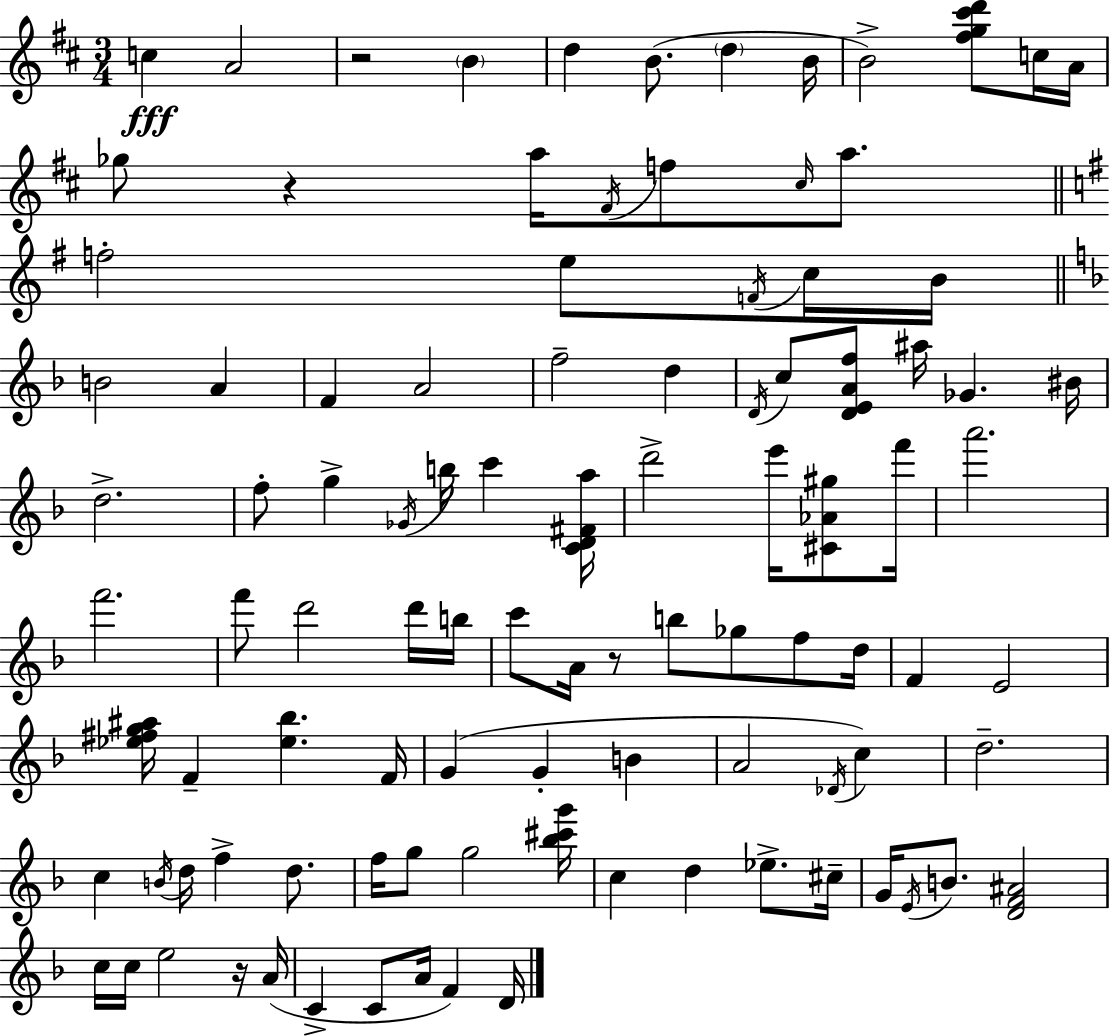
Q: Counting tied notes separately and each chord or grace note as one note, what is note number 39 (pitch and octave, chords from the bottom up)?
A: B5